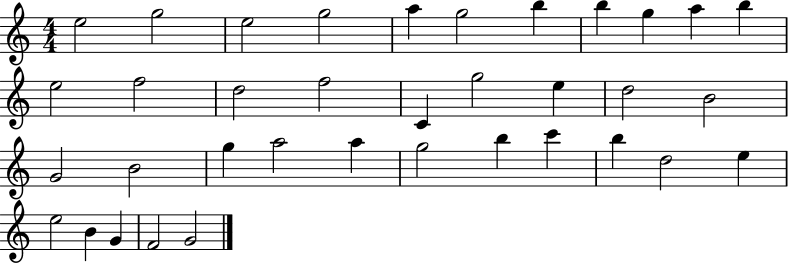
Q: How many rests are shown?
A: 0